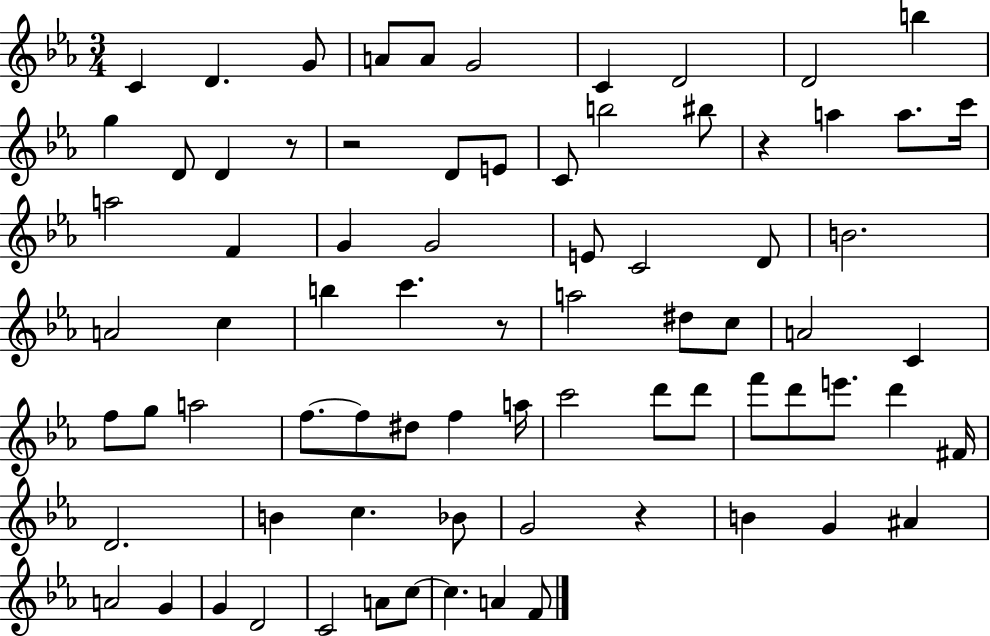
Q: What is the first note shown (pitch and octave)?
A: C4